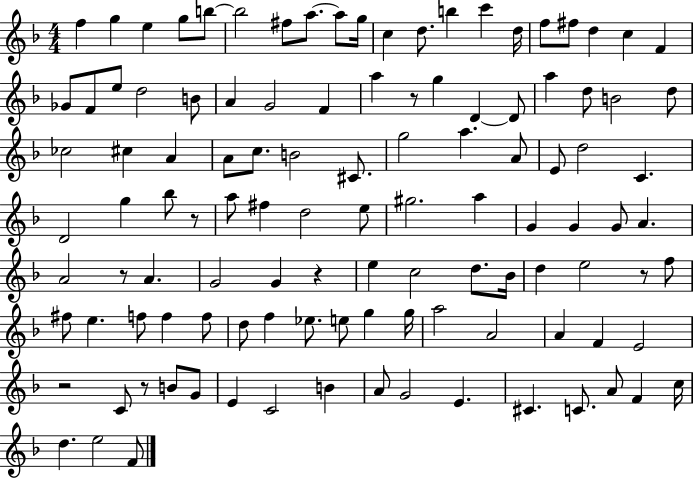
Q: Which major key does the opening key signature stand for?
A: F major